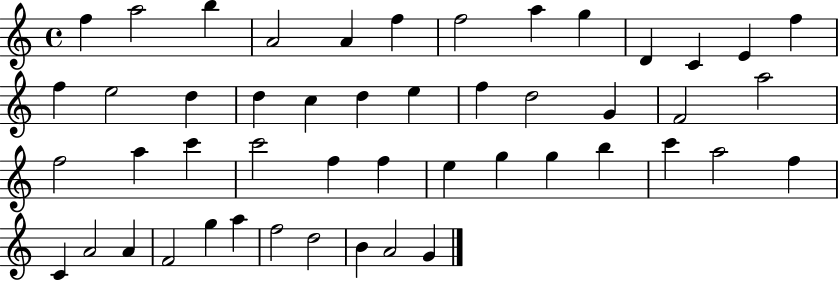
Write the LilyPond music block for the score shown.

{
  \clef treble
  \time 4/4
  \defaultTimeSignature
  \key c \major
  f''4 a''2 b''4 | a'2 a'4 f''4 | f''2 a''4 g''4 | d'4 c'4 e'4 f''4 | \break f''4 e''2 d''4 | d''4 c''4 d''4 e''4 | f''4 d''2 g'4 | f'2 a''2 | \break f''2 a''4 c'''4 | c'''2 f''4 f''4 | e''4 g''4 g''4 b''4 | c'''4 a''2 f''4 | \break c'4 a'2 a'4 | f'2 g''4 a''4 | f''2 d''2 | b'4 a'2 g'4 | \break \bar "|."
}